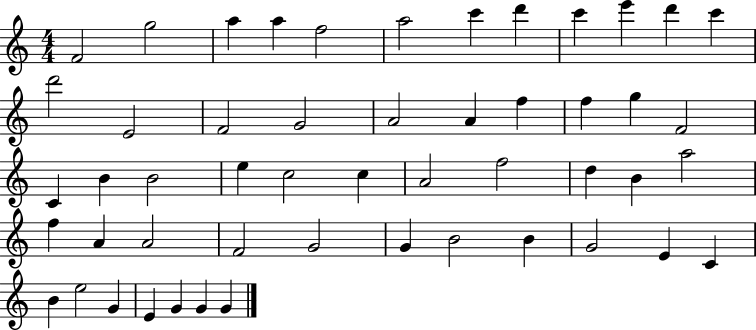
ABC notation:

X:1
T:
M:4/4
L:1/8
K:C
F4 g4 | a2 a2 f4 | a4 c'2 d'2 | c'2 e'2 d'2 c'2 |
d'4 E4 | F4 G4 | A4 A2 f2 | f2 g2 F4 |
C2 B2 B4 | e2 c4 c2 | A4 f4 | d2 B2 a4 |
f2 A2 A4 | F4 G4 | G2 B4 B2 | G4 E2 C2 |
B2 e4 G2 | E2 G2 G2 G2 |]